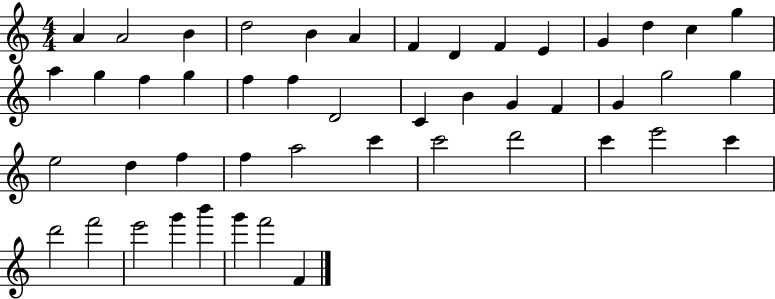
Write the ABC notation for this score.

X:1
T:
M:4/4
L:1/8
K:C
A2 A4 B2 | d4 B2 A2 | F2 D2 F2 E2 | G2 d2 c2 g2 |
a2 g2 f2 g2 | f2 f2 D4 | C2 B2 G2 F2 | G2 g4 g2 |
e4 d2 f2 | f2 a4 c'2 | c'4 d'4 | c'2 e'4 c'2 |
d'4 f'4 | e'4 g'2 b'2 | g'2 f'4 F2 |]